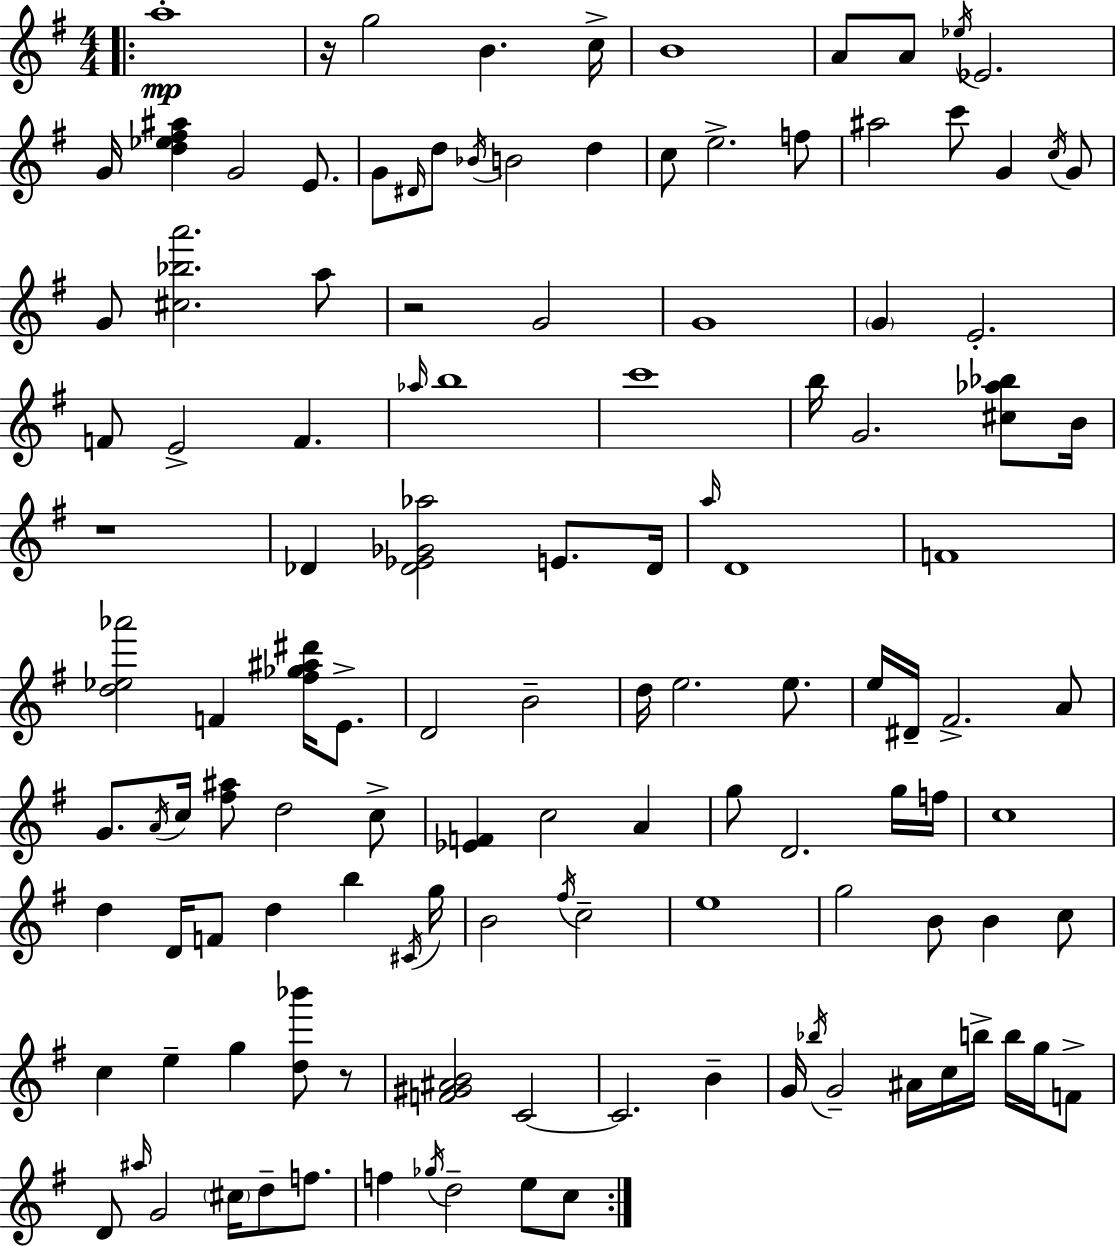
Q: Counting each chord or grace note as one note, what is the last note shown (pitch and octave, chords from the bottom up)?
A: C5